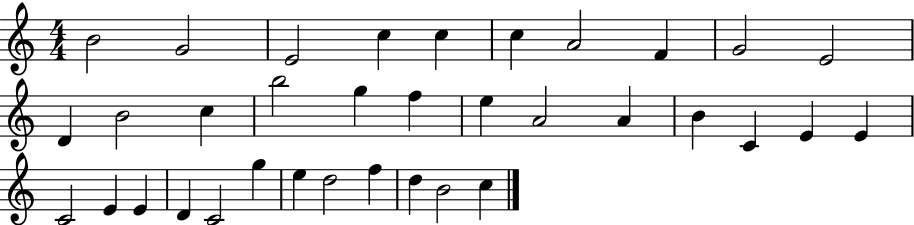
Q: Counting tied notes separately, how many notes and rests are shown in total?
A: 35